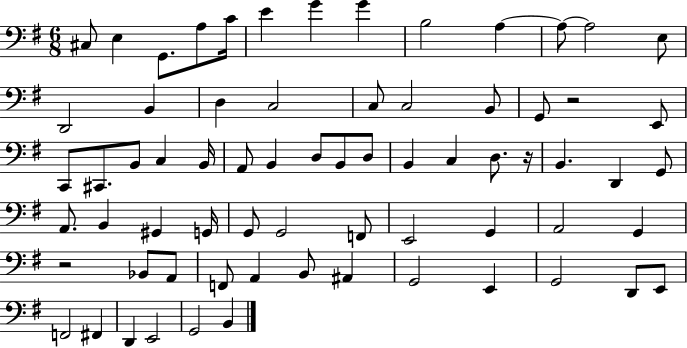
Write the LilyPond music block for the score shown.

{
  \clef bass
  \numericTimeSignature
  \time 6/8
  \key g \major
  cis8 e4 g,8. a8 c'16 | e'4 g'4 g'4 | b2 a4~ | a8~ a2 e8 | \break d,2 b,4 | d4 c2 | c8 c2 b,8 | g,8 r2 e,8 | \break c,8 cis,8. b,8 c4 b,16 | a,8 b,4 d8 b,8 d8 | b,4 c4 d8. r16 | b,4. d,4 g,8 | \break a,8. b,4 gis,4 g,16 | g,8 g,2 f,8 | e,2 g,4 | a,2 g,4 | \break r2 bes,8 a,8 | f,8 a,4 b,8 ais,4 | g,2 e,4 | g,2 d,8 e,8 | \break f,2 fis,4 | d,4 e,2 | g,2 b,4 | \bar "|."
}